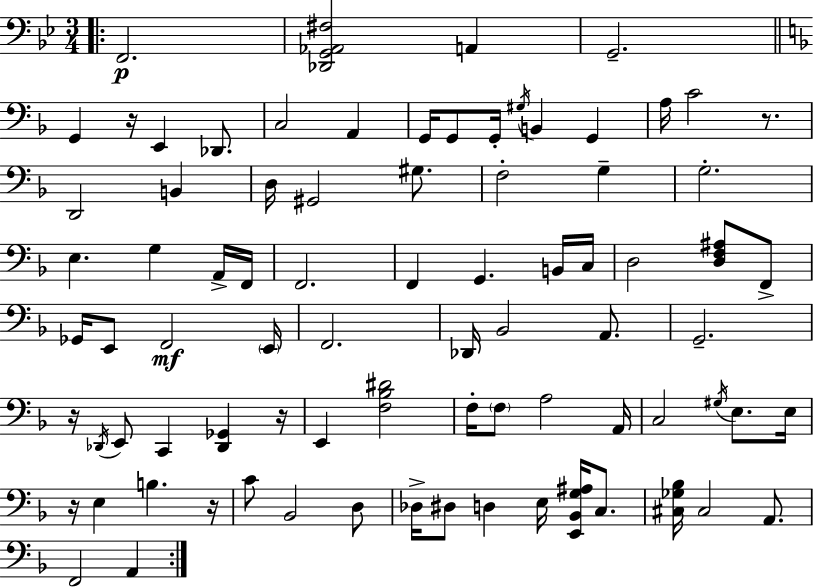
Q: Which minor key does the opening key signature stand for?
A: G minor